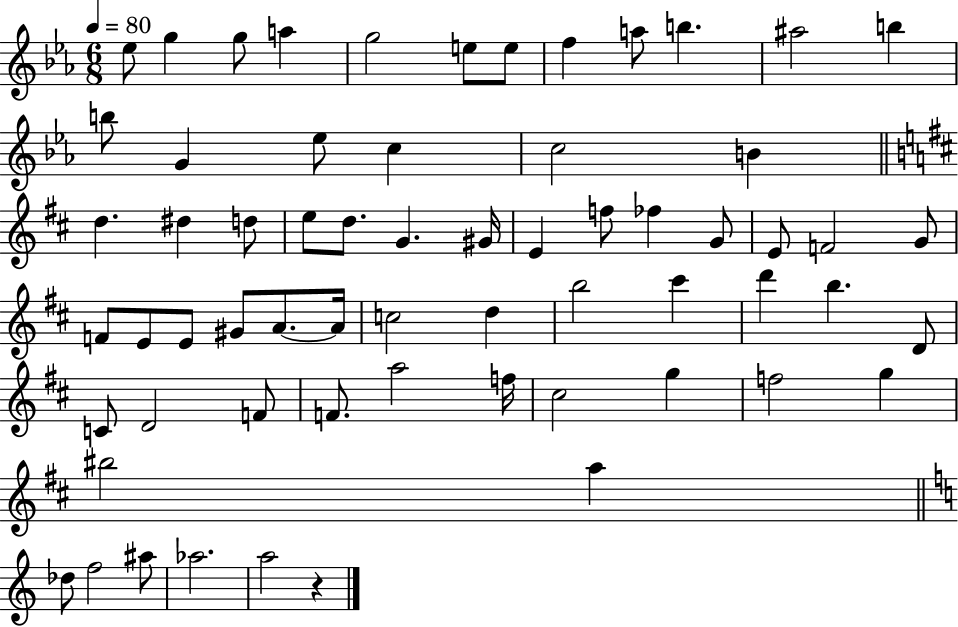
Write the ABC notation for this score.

X:1
T:
M:6/8
L:1/8
Q:1/4=80
K:Eb
e g2 g =a2 | g4 =e =e | f2 =a =b3 | ^a4 =b2 |
=b G2 e c2 | c4 =B2 ||
K:Bm
d3 ^d2 =d | e d3/2 G3 ^G/2 | E2 =f _f2 G | E =F4 G |
=F E E ^G A3/2- A/2 | =c4 d2 | b4 c'2 | d'2 b3 D |
=C D4 =F | =F3/2 a4 =f/2 | c4 g2 | =f4 g2 |
^b4 a2 ||
K:C
_d f4 ^a | _a6 | a4 z2 |]